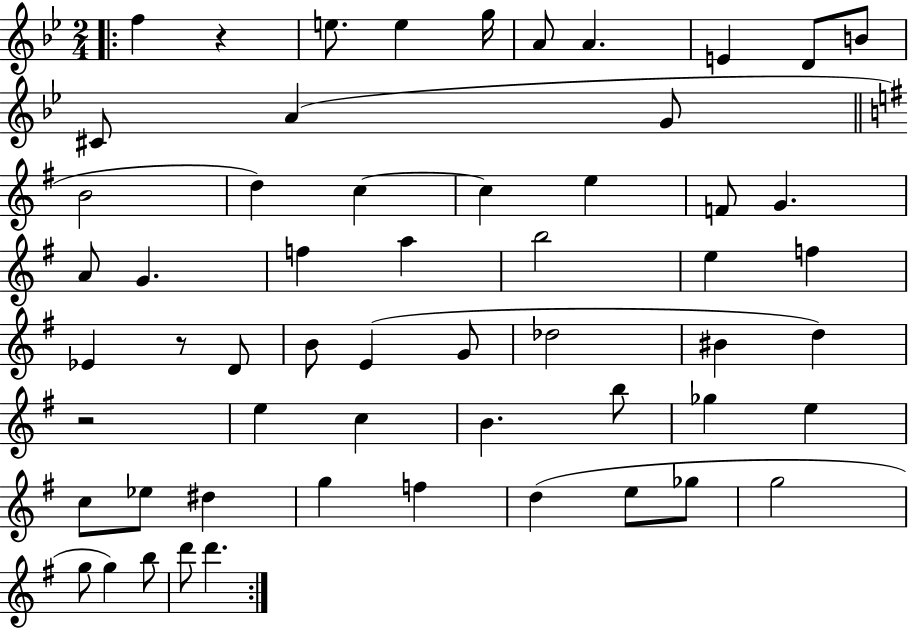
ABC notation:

X:1
T:
M:2/4
L:1/8
K:Bb
|: f2 z2 | =e3/2 =e2 g/2 | A A3 | =E2 D =B |
^C (A2 G ||
K:G
B4 | d2) c2- | c2 e2 | =F G3 |
A G3 | =f2 a2 | b4 | e2 =f2 |
_E2 z D | B (E2 G | _d4 | ^B2 d2) |
z4 | e2 c2 | B3 b | _g2 e2 |
c _e ^d2 | g2 =f2 | (d2 e _g | g4 |
g g2) b | d' d'3 :|